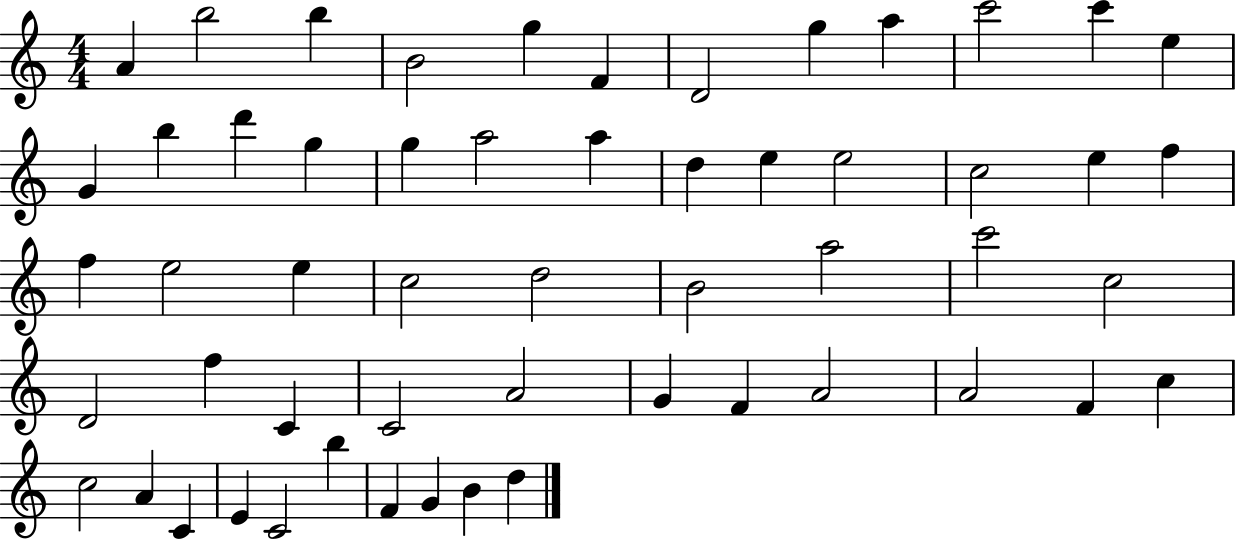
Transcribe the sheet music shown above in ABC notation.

X:1
T:
M:4/4
L:1/8
K:C
A2 b4 b2 | B4 g2 F2 | D4 g2 a2 | c'4 c'2 e2 |
G2 b2 d'2 g2 | g2 a4 a2 | d2 e2 e4 | c4 e2 f2 |
f2 e4 e2 | c4 d4 | B4 a4 | c'4 c4 |
D4 f2 C2 | C4 A4 | G2 F2 A4 | A4 F2 c2 |
c4 A2 C2 | E2 C4 b2 | F2 G2 B2 d2 |]